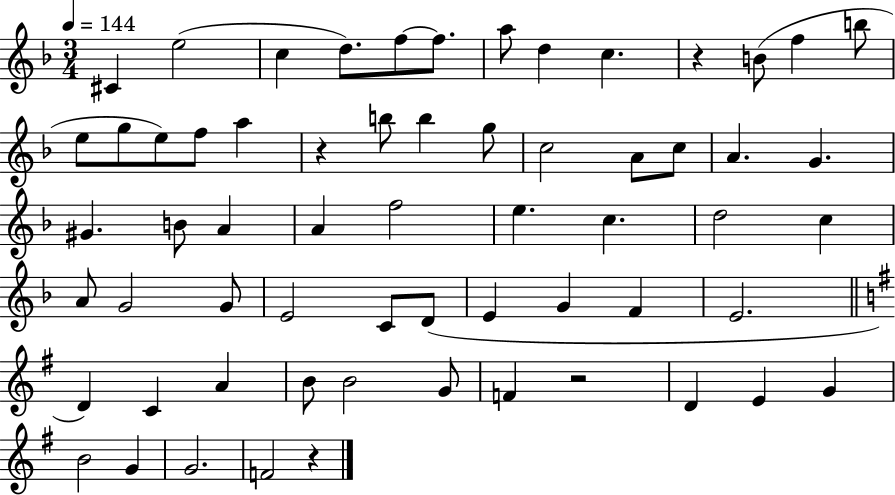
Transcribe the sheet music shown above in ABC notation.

X:1
T:
M:3/4
L:1/8
Q:1/4=144
K:F
^C2 (e4 | c2 d3/2) f- f3/2 | a d2 c3 | z2 (=B f2 =b |
e g e) f a2 | z2 =b =b2 g | c4 A c | A3 G3 |
^G3 =B A2 | A2 f4 | e3 c3 | d4 c2 |
A G4 G | E4 C (D | E2 G2 F2 | E6 ||
K:G
D2) C2 A2 | B B4 G | =F2 z4 | D2 E2 G2 |
B4 G2 | G6 | =F4 z2 |]